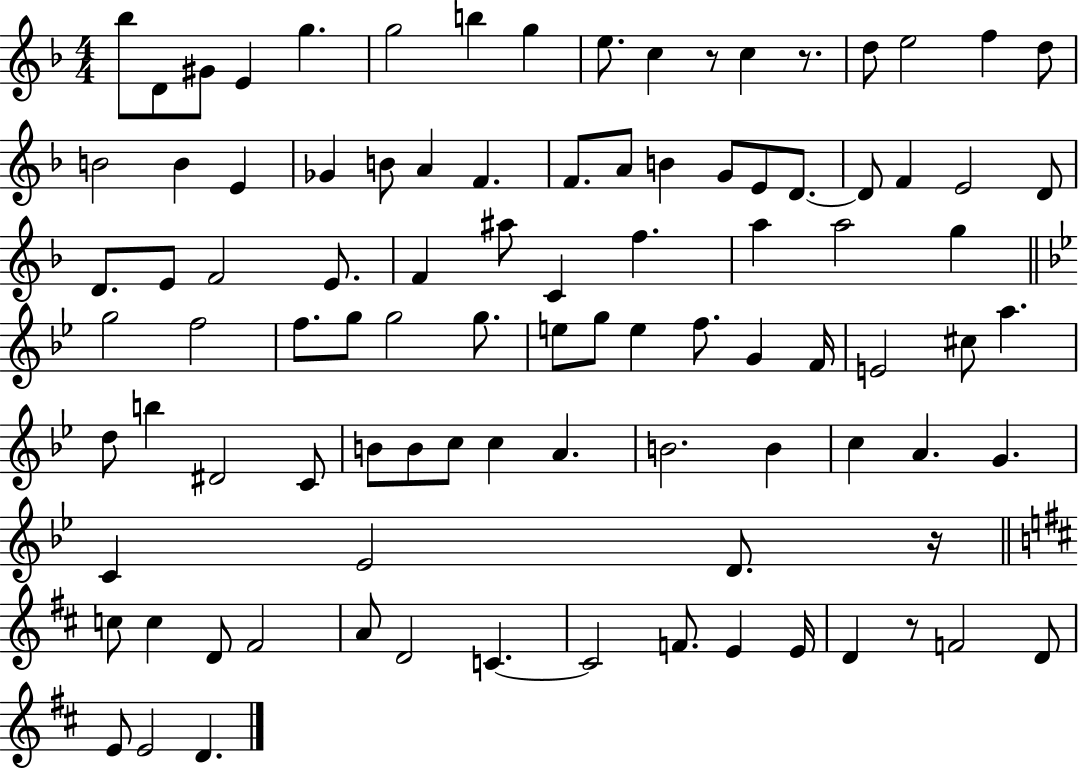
{
  \clef treble
  \numericTimeSignature
  \time 4/4
  \key f \major
  bes''8 d'8 gis'8 e'4 g''4. | g''2 b''4 g''4 | e''8. c''4 r8 c''4 r8. | d''8 e''2 f''4 d''8 | \break b'2 b'4 e'4 | ges'4 b'8 a'4 f'4. | f'8. a'8 b'4 g'8 e'8 d'8.~ | d'8 f'4 e'2 d'8 | \break d'8. e'8 f'2 e'8. | f'4 ais''8 c'4 f''4. | a''4 a''2 g''4 | \bar "||" \break \key bes \major g''2 f''2 | f''8. g''8 g''2 g''8. | e''8 g''8 e''4 f''8. g'4 f'16 | e'2 cis''8 a''4. | \break d''8 b''4 dis'2 c'8 | b'8 b'8 c''8 c''4 a'4. | b'2. b'4 | c''4 a'4. g'4. | \break c'4 ees'2 d'8. r16 | \bar "||" \break \key d \major c''8 c''4 d'8 fis'2 | a'8 d'2 c'4.~ | c'2 f'8. e'4 e'16 | d'4 r8 f'2 d'8 | \break e'8 e'2 d'4. | \bar "|."
}